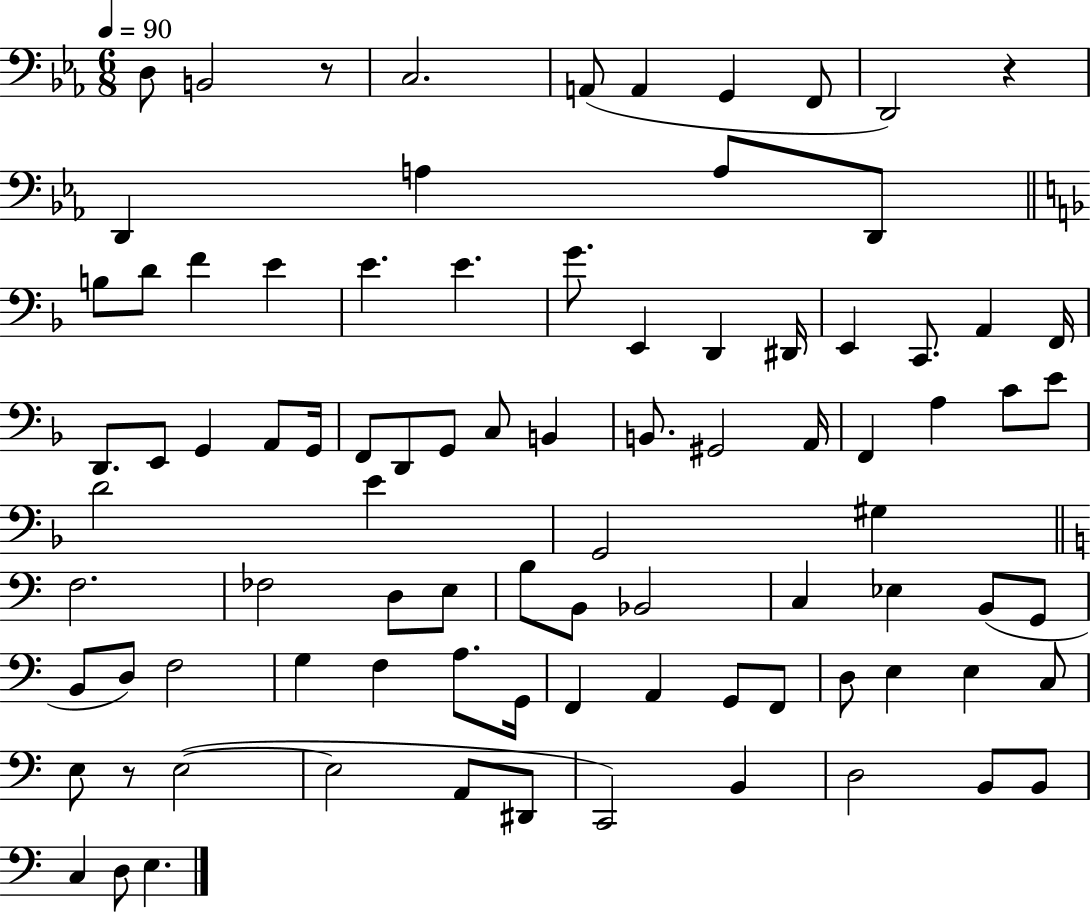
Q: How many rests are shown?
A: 3